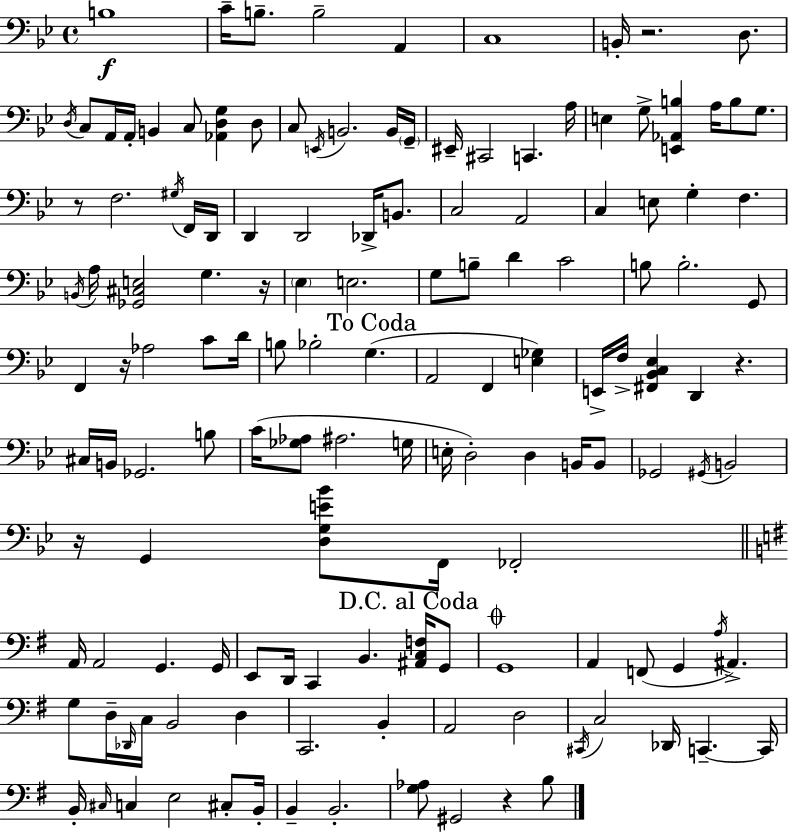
B3/w C4/s B3/e. B3/h A2/q C3/w B2/s R/h. D3/e. {D3/s} C3/e A2/s A2/s B2/q C3/e [Ab2,D3,G3]/q D3/e C3/e {E2/s} B2/h. B2/s G2/s E#2/s C#2/h C2/q. A3/s E3/q G3/e [E2,Ab2,B3]/q A3/s B3/e G3/e. R/e F3/h. {G#3/s} F2/s D2/s D2/q D2/h Db2/s B2/e. C3/h A2/h C3/q E3/e G3/q F3/q. {B2/s} A3/s [Gb2,C#3,E3]/h G3/q. R/s Eb3/q E3/h. G3/e B3/e D4/q C4/h B3/e B3/h. G2/e F2/q R/s Ab3/h C4/e D4/s B3/e Bb3/h G3/q. A2/h F2/q [E3,Gb3]/q E2/s F3/s [F#2,Bb2,C3,Eb3]/q D2/q R/q. C#3/s B2/s Gb2/h. B3/e C4/s [Gb3,Ab3]/e A#3/h. G3/s E3/s D3/h D3/q B2/s B2/e Gb2/h {G#2/s} B2/h R/s G2/q [D3,G3,E4,Bb4]/e F2/s Fb2/h A2/s A2/h G2/q. G2/s E2/e D2/s C2/q B2/q. [A#2,C3,F3]/s G2/e G2/w A2/q F2/e G2/q {A3/s} A#2/q. G3/e D3/s {Db2/s} C3/s B2/h D3/q C2/h. B2/q A2/h D3/h {C#2/s} C3/h Db2/s C2/q. C2/s B2/s {C#3/s} C3/q E3/h C#3/e B2/s B2/q B2/h. [G3,Ab3]/e G#2/h R/q B3/e